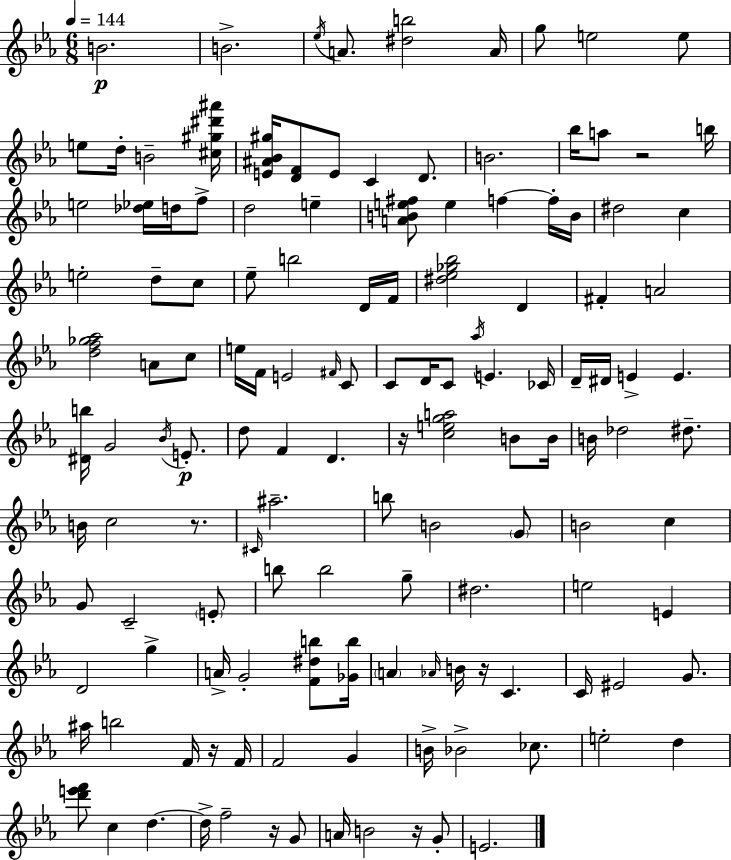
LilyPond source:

{
  \clef treble
  \numericTimeSignature
  \time 6/8
  \key ees \major
  \tempo 4 = 144
  b'2.\p | b'2.-> | \acciaccatura { ees''16 } a'8. <dis'' b''>2 a'16 | g''8 e''2 e''8 | \break e''8 d''16-. b'2-- <cis'' gis'' dis''' ais'''>16 | <e' ais' bes' gis''>16 <d' f'>8 e'8 c'4 d'8. | b'2. | bes''16 a''8 r2 b''16 | \break e''2 <des'' ees''>16 d''16 f''8-> | d''2 e''4-- | <a' b' e'' fis''>8 e''4 f''4~ f''16-. b'16 | dis''2 c''4 | \break e''2-. d''8-- c''8 | ees''8-- b''2 d'16 f'16 | <dis'' ees'' ges'' bes''>2 d'4 | fis'4-. a'2 | \break <d'' f'' ges'' aes''>2 a'8 c''8 | e''16 f'16 e'2 \grace { fis'16 } c'8 | c'8 d'16 c'8 \acciaccatura { aes''16 } e'4. ces'16 | d'16-- dis'16 e'4-> e'4. | \break <dis' b''>16 g'2 \acciaccatura { bes'16 } e'8.-.\p | d''8 f'4 d'4. | r16 <c'' e'' g'' a''>2 b'8 b'16 | b'16 des''2 dis''8.-- | \break b'16 c''2 r8. | \grace { cis'16 } ais''2.-- | b''8 b'2 \parenthesize g'8 | b'2 c''4 | \break g'8 c'2-- \parenthesize e'8-. | b''8 b''2 g''8-- | dis''2. | e''2 e'4 | \break d'2 g''4-> | a'16-> g'2-. <f' dis'' b''>8 <ges' b''>16 | \parenthesize a'4 \grace { aes'16 } b'16 r16 c'4. | c'16 eis'2 g'8. | \break ais''16 b''2 f'16 r16 f'16 | f'2 g'4 | b'16-> bes'2-> ces''8. | e''2-. d''4 | \break <d''' e''' f'''>8 c''4 d''4.~ | d''16-> f''2-- r16 g'8 | a'16 b'2 r16 g'8-. | e'2. | \break \bar "|."
}